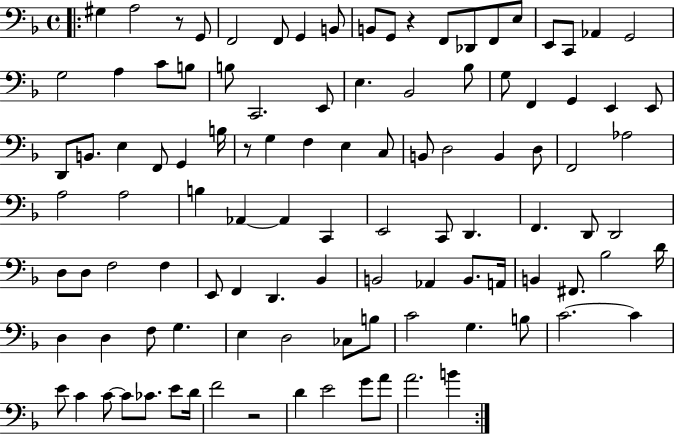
G#3/q A3/h R/e G2/e F2/h F2/e G2/q B2/e B2/e G2/e R/q F2/e Db2/e F2/e E3/e E2/e C2/e Ab2/q G2/h G3/h A3/q C4/e B3/e B3/e C2/h. E2/e E3/q. Bb2/h Bb3/e G3/e F2/q G2/q E2/q E2/e D2/e B2/e. E3/q F2/e G2/q B3/s R/e G3/q F3/q E3/q C3/e B2/e D3/h B2/q D3/e F2/h Ab3/h A3/h A3/h B3/q Ab2/q Ab2/q C2/q E2/h C2/e D2/q. F2/q. D2/e D2/h D3/e D3/e F3/h F3/q E2/e F2/q D2/q. Bb2/q B2/h Ab2/q B2/e. A2/s B2/q F#2/e. Bb3/h D4/s D3/q D3/q F3/e G3/q. E3/q D3/h Cb3/e B3/e C4/h G3/q. B3/e C4/h. C4/q E4/e C4/q C4/e C4/e Cb4/e. E4/e D4/s F4/h R/h D4/q E4/h G4/e A4/e A4/h. B4/q